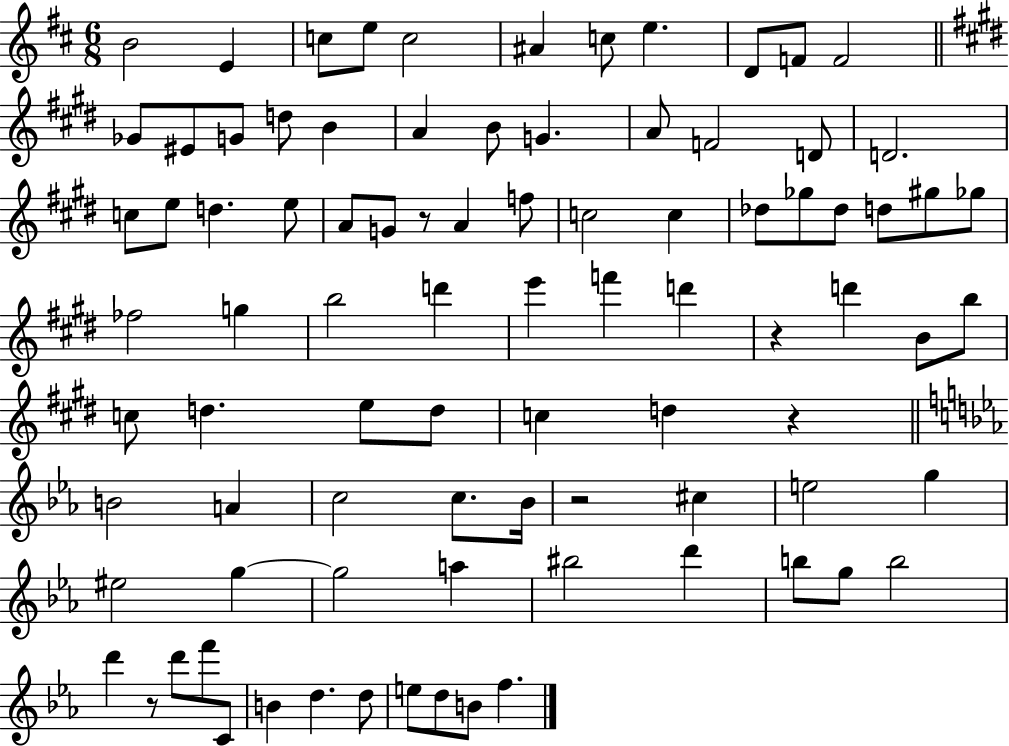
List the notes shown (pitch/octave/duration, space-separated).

B4/h E4/q C5/e E5/e C5/h A#4/q C5/e E5/q. D4/e F4/e F4/h Gb4/e E#4/e G4/e D5/e B4/q A4/q B4/e G4/q. A4/e F4/h D4/e D4/h. C5/e E5/e D5/q. E5/e A4/e G4/e R/e A4/q F5/e C5/h C5/q Db5/e Gb5/e Db5/e D5/e G#5/e Gb5/e Fb5/h G5/q B5/h D6/q E6/q F6/q D6/q R/q D6/q B4/e B5/e C5/e D5/q. E5/e D5/e C5/q D5/q R/q B4/h A4/q C5/h C5/e. Bb4/s R/h C#5/q E5/h G5/q E#5/h G5/q G5/h A5/q B#5/h D6/q B5/e G5/e B5/h D6/q R/e D6/e F6/e C4/e B4/q D5/q. D5/e E5/e D5/e B4/e F5/q.